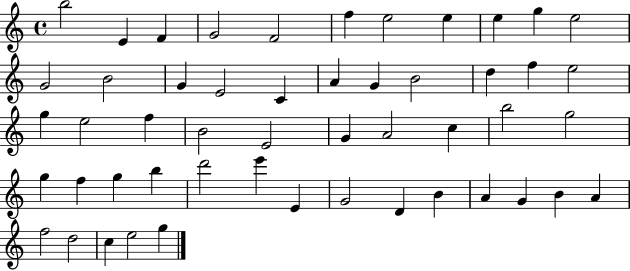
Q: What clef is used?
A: treble